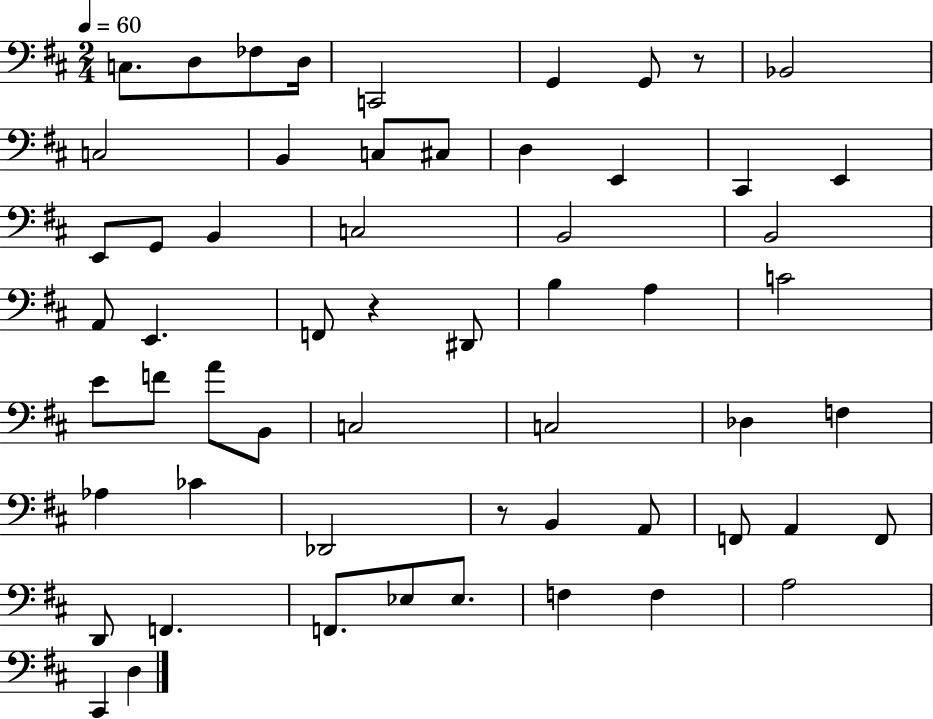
X:1
T:
M:2/4
L:1/8
Q:1/4=60
K:D clef=bass
=C,3/2 D, _F, D,/2 | =C,,4 | G,,2 G,, z | _B,,4 |
=C,4 | B,,2 =C, ^C, | D,2 E,,2 | C,,2 E,,2 |
E,, G,, B,,2 | =C,4 | B,,4 | B,,4 |
A,, E,,3 | =F,, z2 ^D,, | B,2 A,2 | =C4 |
E =F A B,, | =C,4 | =C,4 | _D,2 =F,2 |
_A,2 _C2 | _D,,4 | z B,,2 A,, | =F,, A,,2 =F,, |
D,, =F,,3 | =F,,3/2 _E, _E,3/2 | =F,2 =F,2 | A,4 |
C,,2 D,2 |]